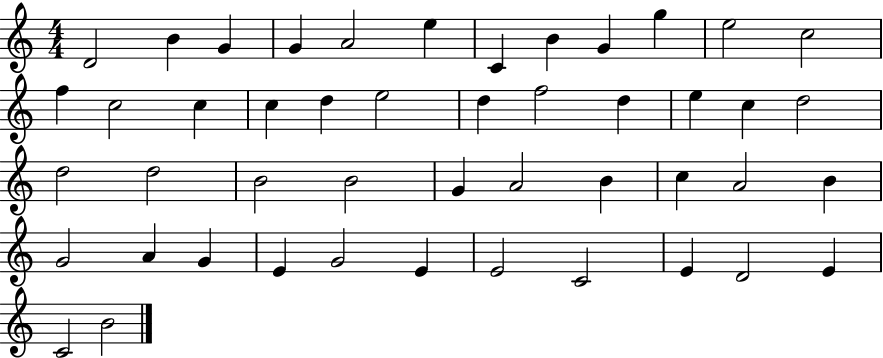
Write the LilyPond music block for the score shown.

{
  \clef treble
  \numericTimeSignature
  \time 4/4
  \key c \major
  d'2 b'4 g'4 | g'4 a'2 e''4 | c'4 b'4 g'4 g''4 | e''2 c''2 | \break f''4 c''2 c''4 | c''4 d''4 e''2 | d''4 f''2 d''4 | e''4 c''4 d''2 | \break d''2 d''2 | b'2 b'2 | g'4 a'2 b'4 | c''4 a'2 b'4 | \break g'2 a'4 g'4 | e'4 g'2 e'4 | e'2 c'2 | e'4 d'2 e'4 | \break c'2 b'2 | \bar "|."
}